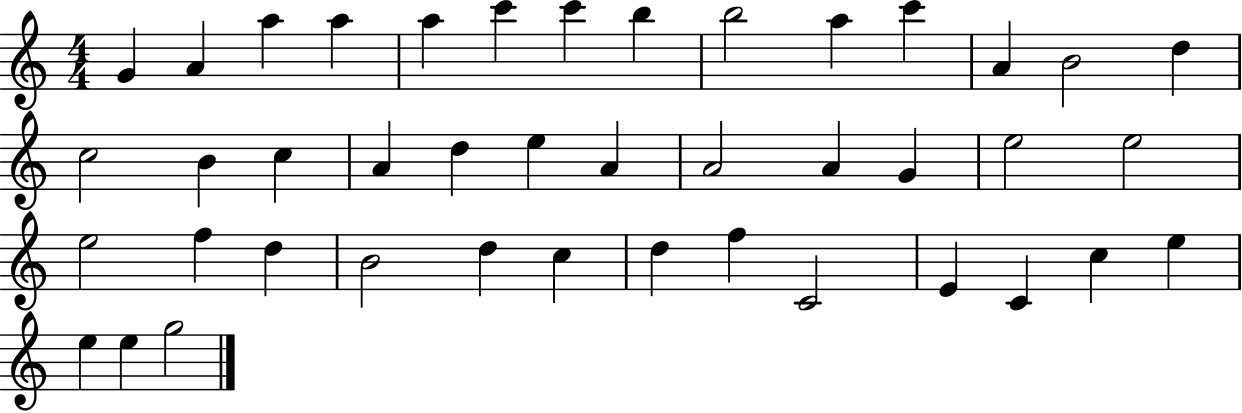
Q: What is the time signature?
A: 4/4